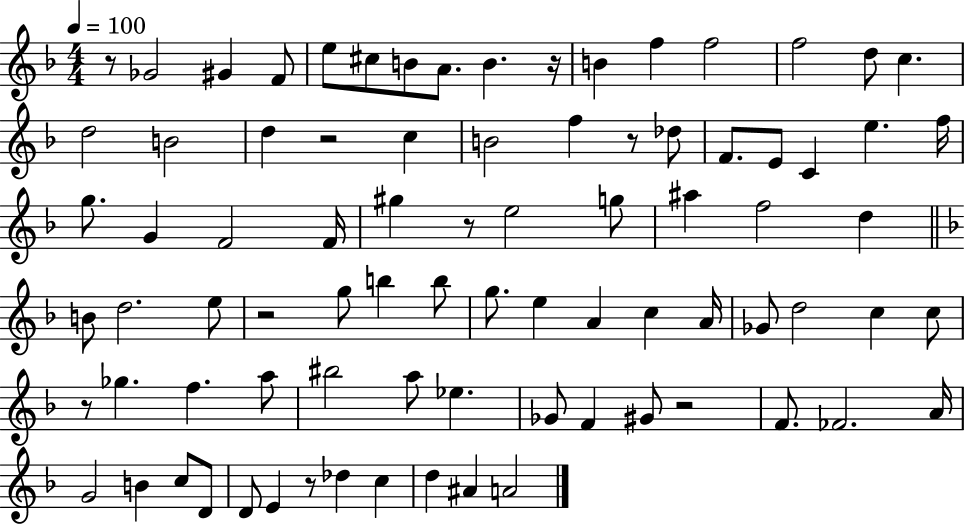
R/e Gb4/h G#4/q F4/e E5/e C#5/e B4/e A4/e. B4/q. R/s B4/q F5/q F5/h F5/h D5/e C5/q. D5/h B4/h D5/q R/h C5/q B4/h F5/q R/e Db5/e F4/e. E4/e C4/q E5/q. F5/s G5/e. G4/q F4/h F4/s G#5/q R/e E5/h G5/e A#5/q F5/h D5/q B4/e D5/h. E5/e R/h G5/e B5/q B5/e G5/e. E5/q A4/q C5/q A4/s Gb4/e D5/h C5/q C5/e R/e Gb5/q. F5/q. A5/e B#5/h A5/e Eb5/q. Gb4/e F4/q G#4/e R/h F4/e. Fb4/h. A4/s G4/h B4/q C5/e D4/e D4/e E4/q R/e Db5/q C5/q D5/q A#4/q A4/h